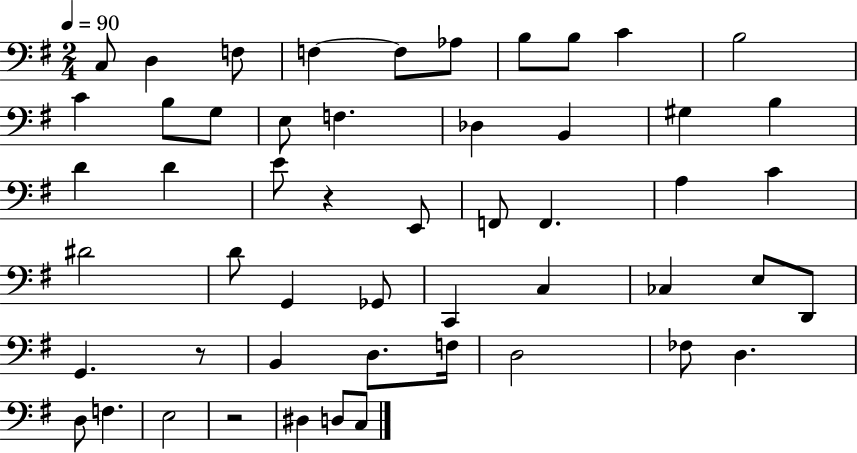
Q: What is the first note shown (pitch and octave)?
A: C3